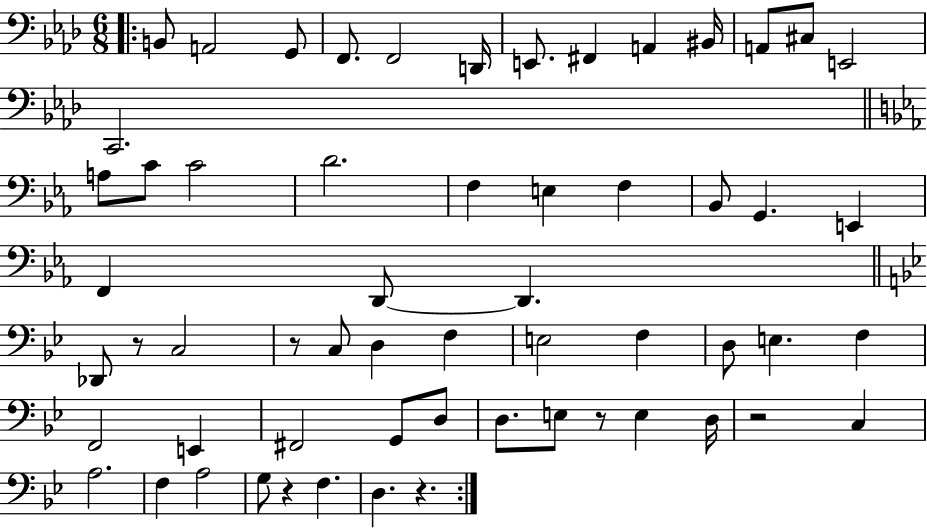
B2/e A2/h G2/e F2/e. F2/h D2/s E2/e. F#2/q A2/q B#2/s A2/e C#3/e E2/h C2/h. A3/e C4/e C4/h D4/h. F3/q E3/q F3/q Bb2/e G2/q. E2/q F2/q D2/e D2/q. Db2/e R/e C3/h R/e C3/e D3/q F3/q E3/h F3/q D3/e E3/q. F3/q F2/h E2/q F#2/h G2/e D3/e D3/e. E3/e R/e E3/q D3/s R/h C3/q A3/h. F3/q A3/h G3/e R/q F3/q. D3/q. R/q.